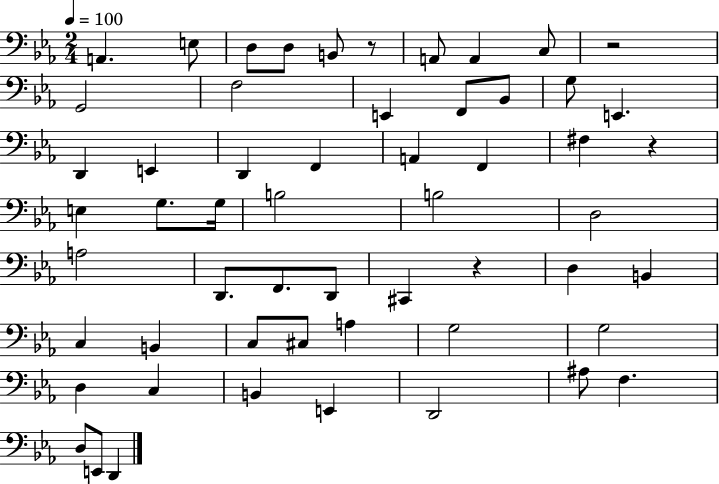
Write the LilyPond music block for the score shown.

{
  \clef bass
  \numericTimeSignature
  \time 2/4
  \key ees \major
  \tempo 4 = 100
  a,4. e8 | d8 d8 b,8 r8 | a,8 a,4 c8 | r2 | \break g,2 | f2 | e,4 f,8 bes,8 | g8 e,4. | \break d,4 e,4 | d,4 f,4 | a,4 f,4 | fis4 r4 | \break e4 g8. g16 | b2 | b2 | d2 | \break a2 | d,8. f,8. d,8 | cis,4 r4 | d4 b,4 | \break c4 b,4 | c8 cis8 a4 | g2 | g2 | \break d4 c4 | b,4 e,4 | d,2 | ais8 f4. | \break d8 e,8 d,4 | \bar "|."
}